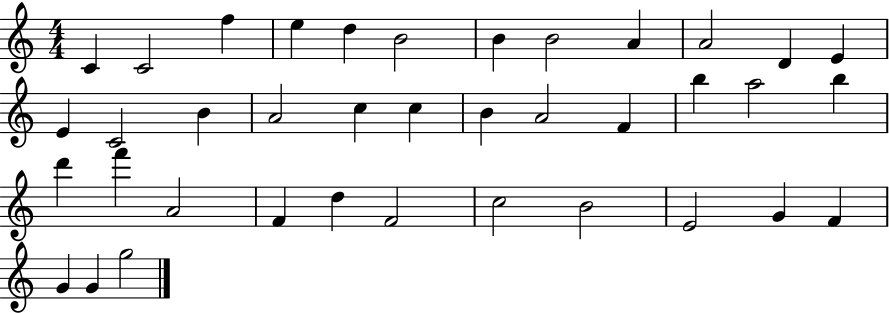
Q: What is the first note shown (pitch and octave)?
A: C4